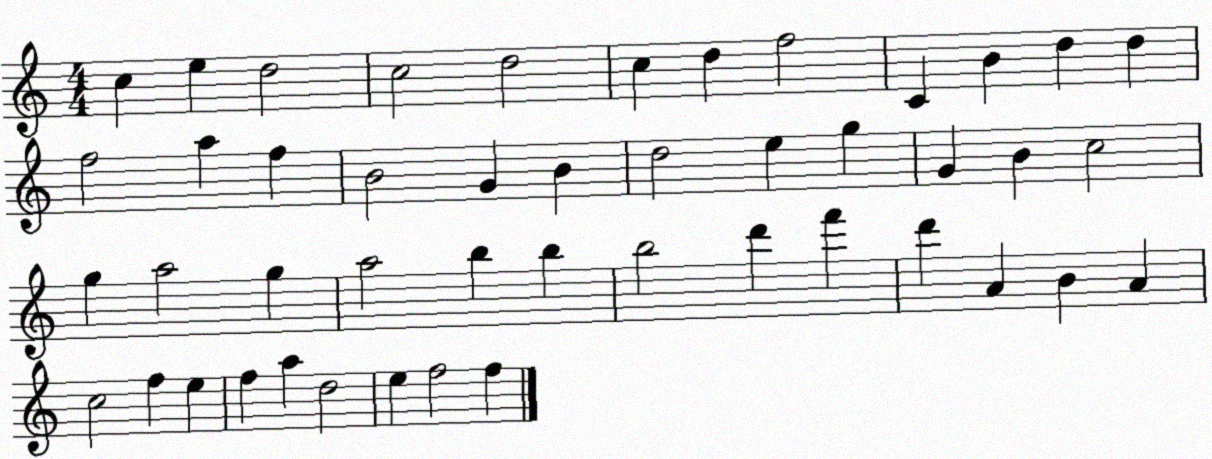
X:1
T:
M:4/4
L:1/8
K:C
c2 e2 d4 | c4 d4 | c2 d2 f4 | C2 B2 d2 d2 |
f4 a2 f2 | B4 G2 B2 | d4 e2 g2 | G2 B2 c4 |
g2 a4 g2 | a4 b2 b2 | b4 d'2 f'2 | d'2 A2 B2 A2 |
c4 f2 e2 | f2 a2 d4 | e2 f4 f2 |]